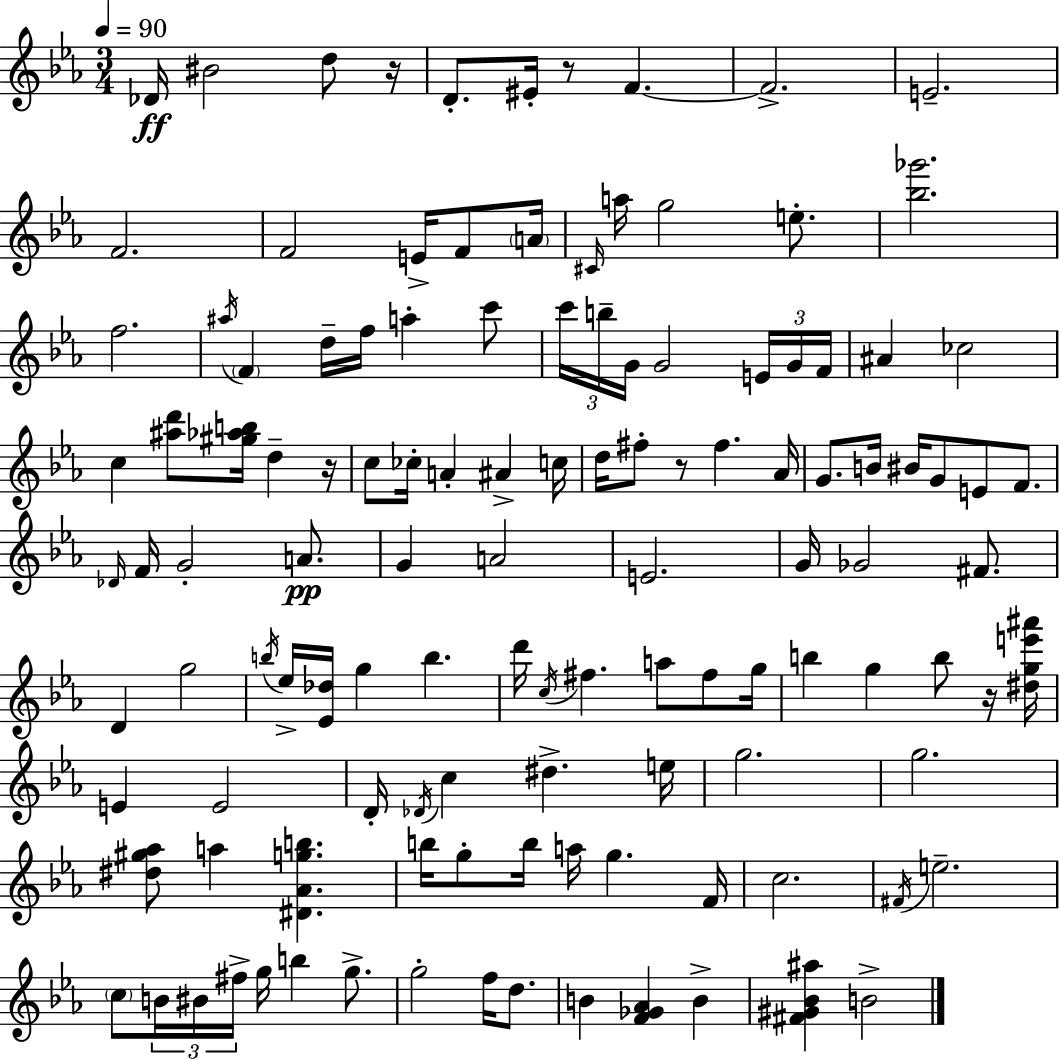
X:1
T:
M:3/4
L:1/8
Q:1/4=90
K:Cm
!ff!_D/2 ^B4 =d z/2 | .D3/2 .^E/2 z F3- | !accent!F6 | !tenuto!=E6 |
F6 | F4 !accent!=E/2 F =A/2 | {^C/2} =a/2 g4 .=e3/2 | [b_g']6 |
f6 | {/^a/2} F2 !tenuto!d/2 f/2 .=a2 c' | (3c'/2 !tenuto!=b/2 G/2 G4 (3=E/2 G/2 F/2 | ^A2 _c4 |
c2 [^ad'] [^g_a=b]/2 !tenuto!d2 z/2 | c ._c/2 .=A2 !accent!^A2 =c/2 | d/2 .^f z ^f3 A/2 | G3/2 =B/2 ^B/2 G =E F3/2 |
{_D/2} F/2 .G4 !pp!=A3/2 | G2 =A4 | =E6 | G/2 _G4 ^F3/2 |
D2 g4 | {/=b/2} !accent!e/2 [E_d]/2 g2 =b3 | d'/2 {/c/2} ^f3 =a ^f g/2 | =b2 g2 =b z/2 [^dg=e'^a']/2 |
=E2 =E4 | .D/2 {/_D/2} c2 !accent!^d3 =e/2 | g6 | g6 |
[^d^ga] =a2 [^D_A=g=b]3 | =b/2 .g =b/2 =a/2 g3 F/2 | c6 | {/^F/2} !tenuto!=e6 |
c (3=B/2 ^B/2 !accent!^f/2 g/2 =b2 !accent!g3/2 | .g4 f/2 d3/2 | =B2 [F_GA]2 !accent!=B2 | [^F^GB^a]2 !accent!=B4 |]